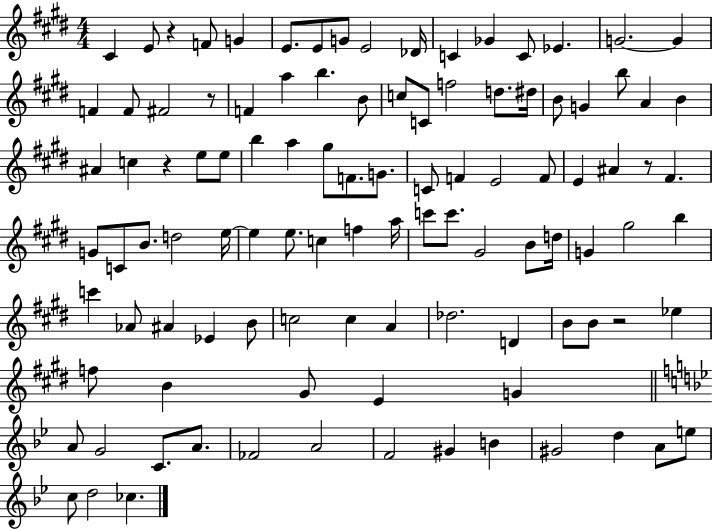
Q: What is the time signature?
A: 4/4